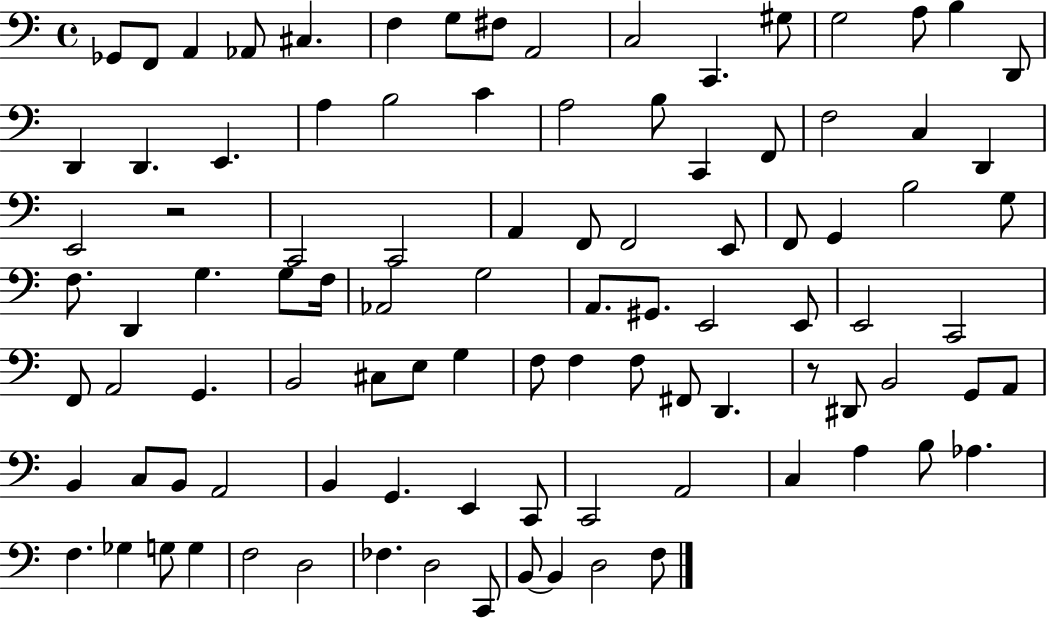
Gb2/e F2/e A2/q Ab2/e C#3/q. F3/q G3/e F#3/e A2/h C3/h C2/q. G#3/e G3/h A3/e B3/q D2/e D2/q D2/q. E2/q. A3/q B3/h C4/q A3/h B3/e C2/q F2/e F3/h C3/q D2/q E2/h R/h C2/h C2/h A2/q F2/e F2/h E2/e F2/e G2/q B3/h G3/e F3/e. D2/q G3/q. G3/e F3/s Ab2/h G3/h A2/e. G#2/e. E2/h E2/e E2/h C2/h F2/e A2/h G2/q. B2/h C#3/e E3/e G3/q F3/e F3/q F3/e F#2/e D2/q. R/e D#2/e B2/h G2/e A2/e B2/q C3/e B2/e A2/h B2/q G2/q. E2/q C2/e C2/h A2/h C3/q A3/q B3/e Ab3/q. F3/q. Gb3/q G3/e G3/q F3/h D3/h Fb3/q. D3/h C2/e B2/e B2/q D3/h F3/e